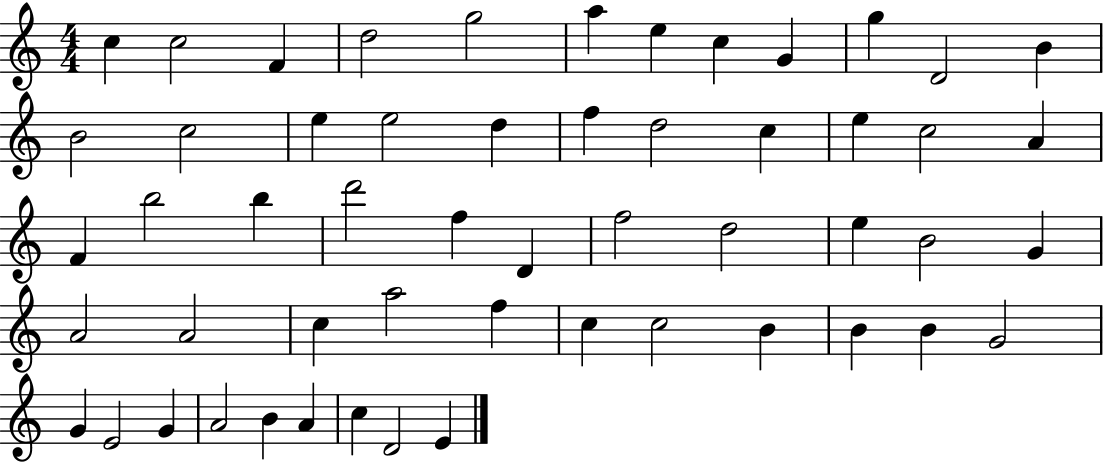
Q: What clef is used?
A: treble